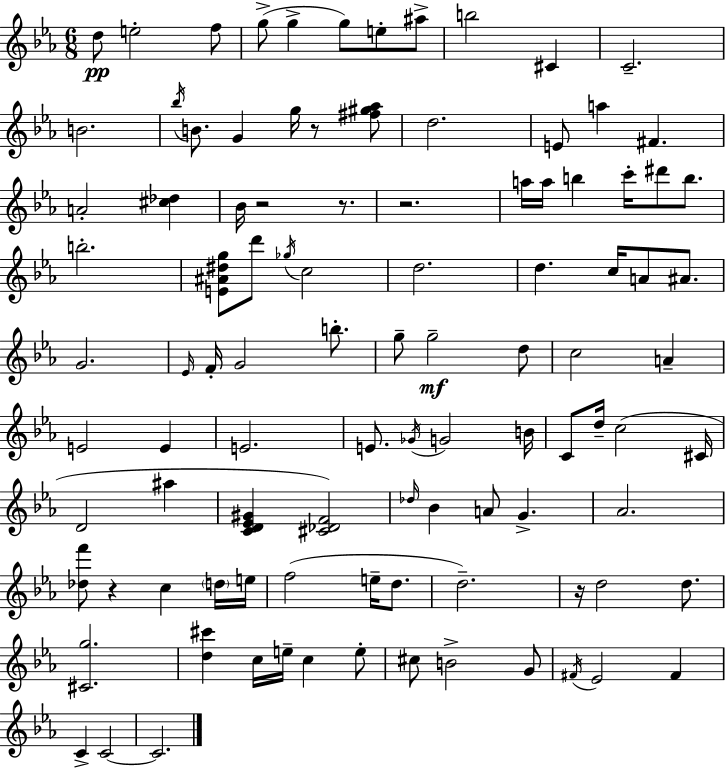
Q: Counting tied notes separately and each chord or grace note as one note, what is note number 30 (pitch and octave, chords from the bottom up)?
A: B5